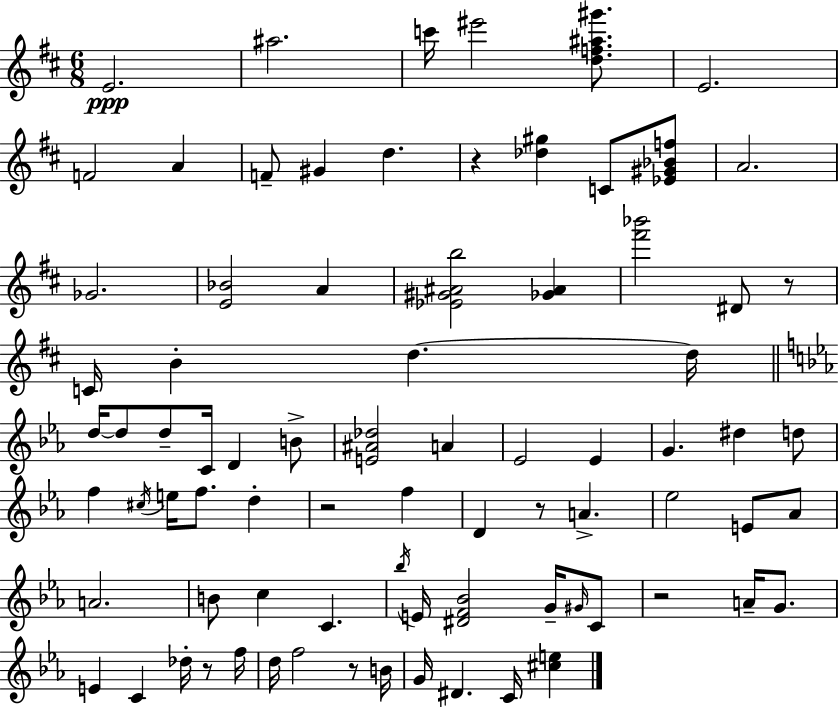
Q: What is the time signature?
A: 6/8